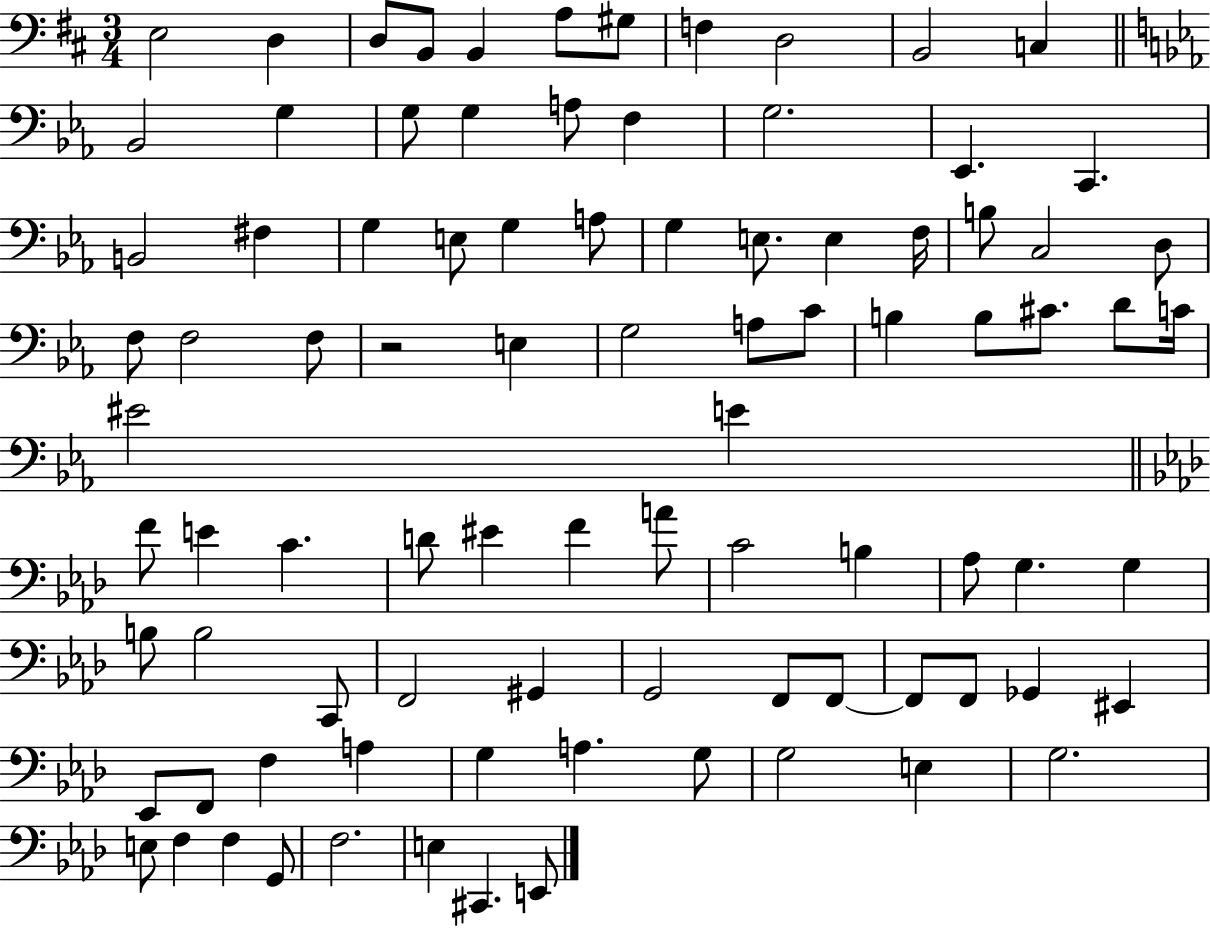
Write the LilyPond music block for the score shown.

{
  \clef bass
  \numericTimeSignature
  \time 3/4
  \key d \major
  e2 d4 | d8 b,8 b,4 a8 gis8 | f4 d2 | b,2 c4 | \break \bar "||" \break \key ees \major bes,2 g4 | g8 g4 a8 f4 | g2. | ees,4. c,4. | \break b,2 fis4 | g4 e8 g4 a8 | g4 e8. e4 f16 | b8 c2 d8 | \break f8 f2 f8 | r2 e4 | g2 a8 c'8 | b4 b8 cis'8. d'8 c'16 | \break eis'2 e'4 | \bar "||" \break \key f \minor f'8 e'4 c'4. | d'8 eis'4 f'4 a'8 | c'2 b4 | aes8 g4. g4 | \break b8 b2 c,8 | f,2 gis,4 | g,2 f,8 f,8~ | f,8 f,8 ges,4 eis,4 | \break ees,8 f,8 f4 a4 | g4 a4. g8 | g2 e4 | g2. | \break e8 f4 f4 g,8 | f2. | e4 cis,4. e,8 | \bar "|."
}